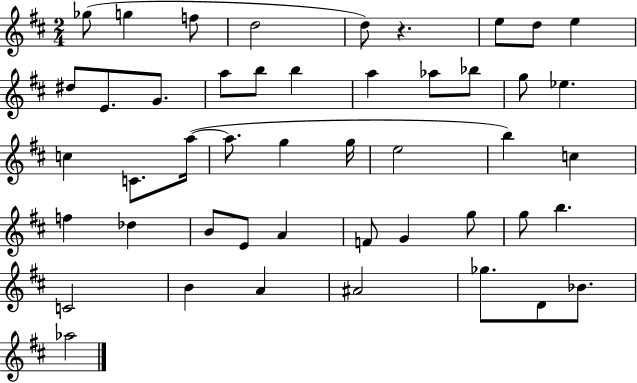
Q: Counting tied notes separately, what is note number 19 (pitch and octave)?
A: Eb5